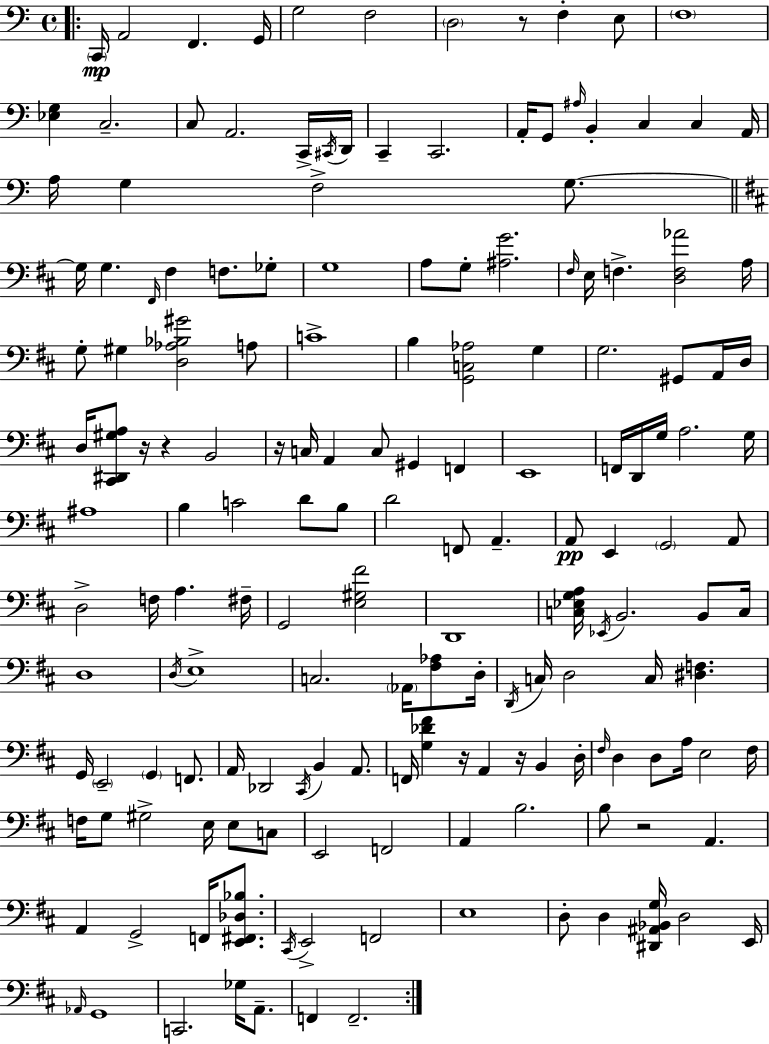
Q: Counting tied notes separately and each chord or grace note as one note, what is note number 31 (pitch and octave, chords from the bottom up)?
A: G3